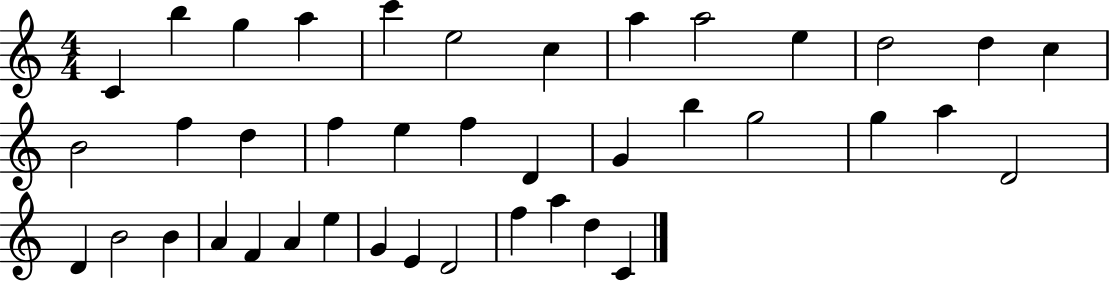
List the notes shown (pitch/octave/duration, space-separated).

C4/q B5/q G5/q A5/q C6/q E5/h C5/q A5/q A5/h E5/q D5/h D5/q C5/q B4/h F5/q D5/q F5/q E5/q F5/q D4/q G4/q B5/q G5/h G5/q A5/q D4/h D4/q B4/h B4/q A4/q F4/q A4/q E5/q G4/q E4/q D4/h F5/q A5/q D5/q C4/q